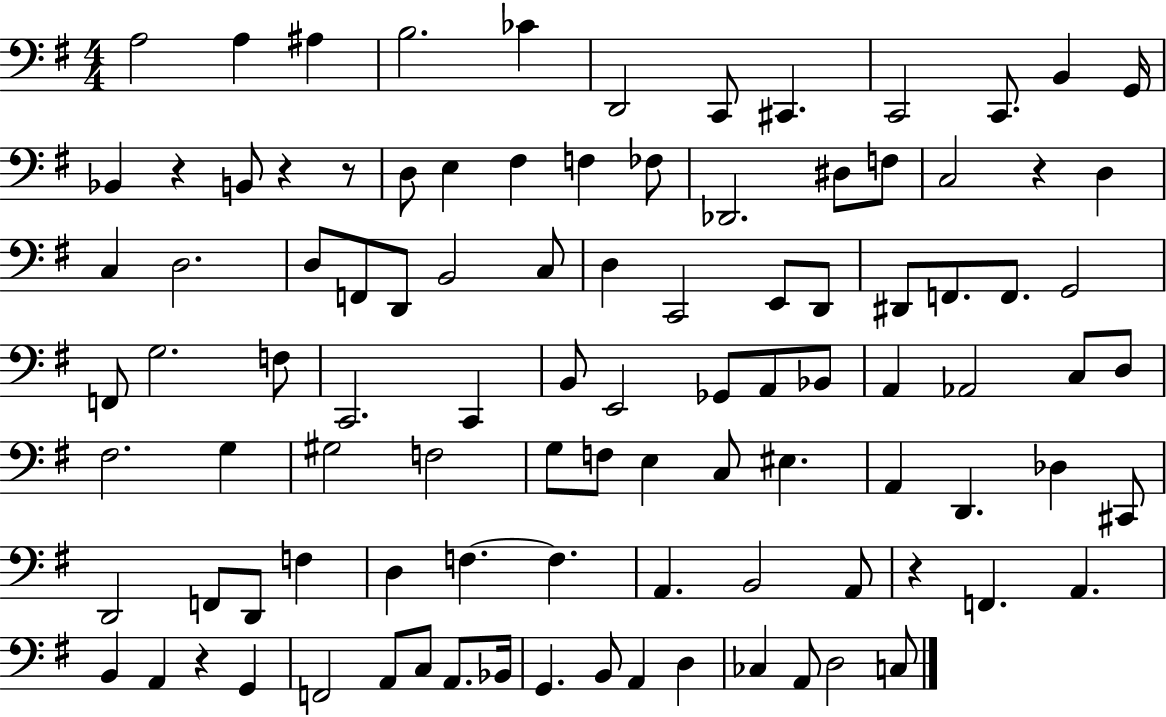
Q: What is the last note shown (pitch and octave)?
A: C3